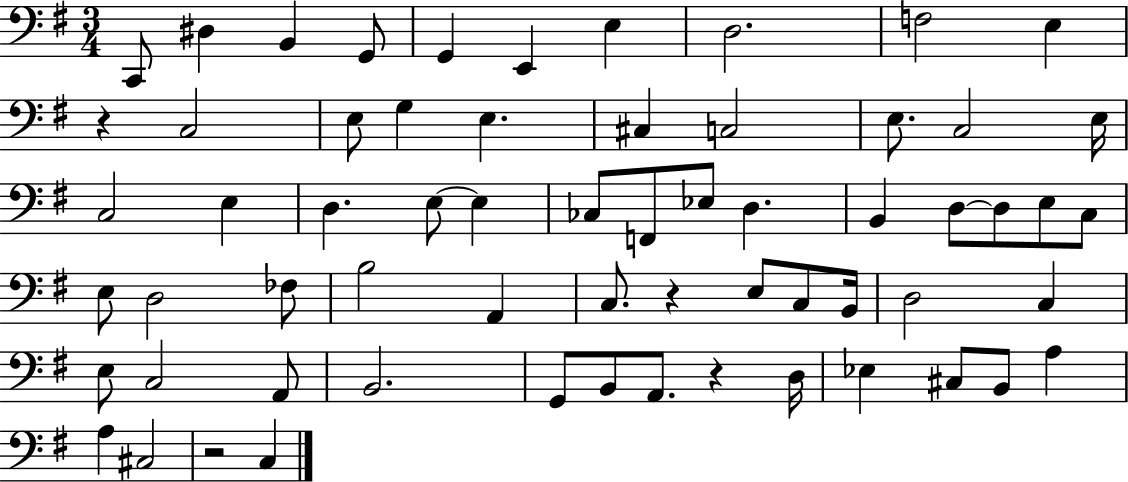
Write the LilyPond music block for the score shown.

{
  \clef bass
  \numericTimeSignature
  \time 3/4
  \key g \major
  c,8 dis4 b,4 g,8 | g,4 e,4 e4 | d2. | f2 e4 | \break r4 c2 | e8 g4 e4. | cis4 c2 | e8. c2 e16 | \break c2 e4 | d4. e8~ e4 | ces8 f,8 ees8 d4. | b,4 d8~ d8 e8 c8 | \break e8 d2 fes8 | b2 a,4 | c8. r4 e8 c8 b,16 | d2 c4 | \break e8 c2 a,8 | b,2. | g,8 b,8 a,8. r4 d16 | ees4 cis8 b,8 a4 | \break a4 cis2 | r2 c4 | \bar "|."
}